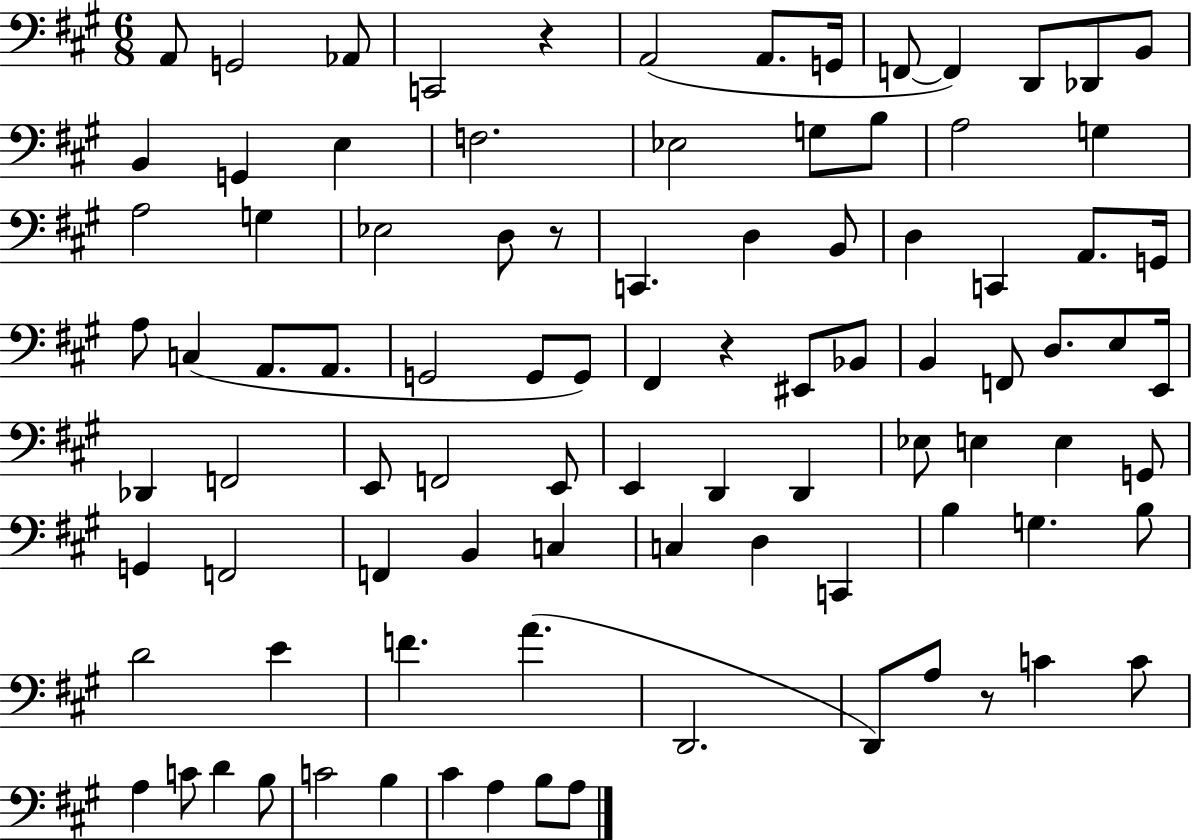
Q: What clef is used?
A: bass